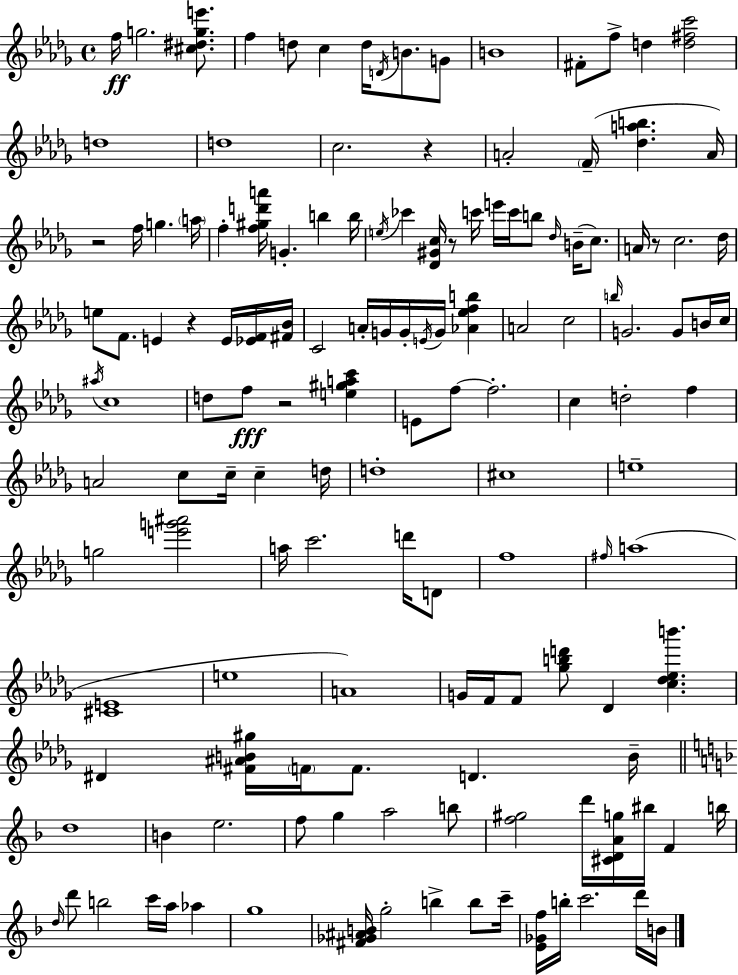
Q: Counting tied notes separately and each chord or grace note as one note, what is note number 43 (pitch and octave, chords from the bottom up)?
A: Db5